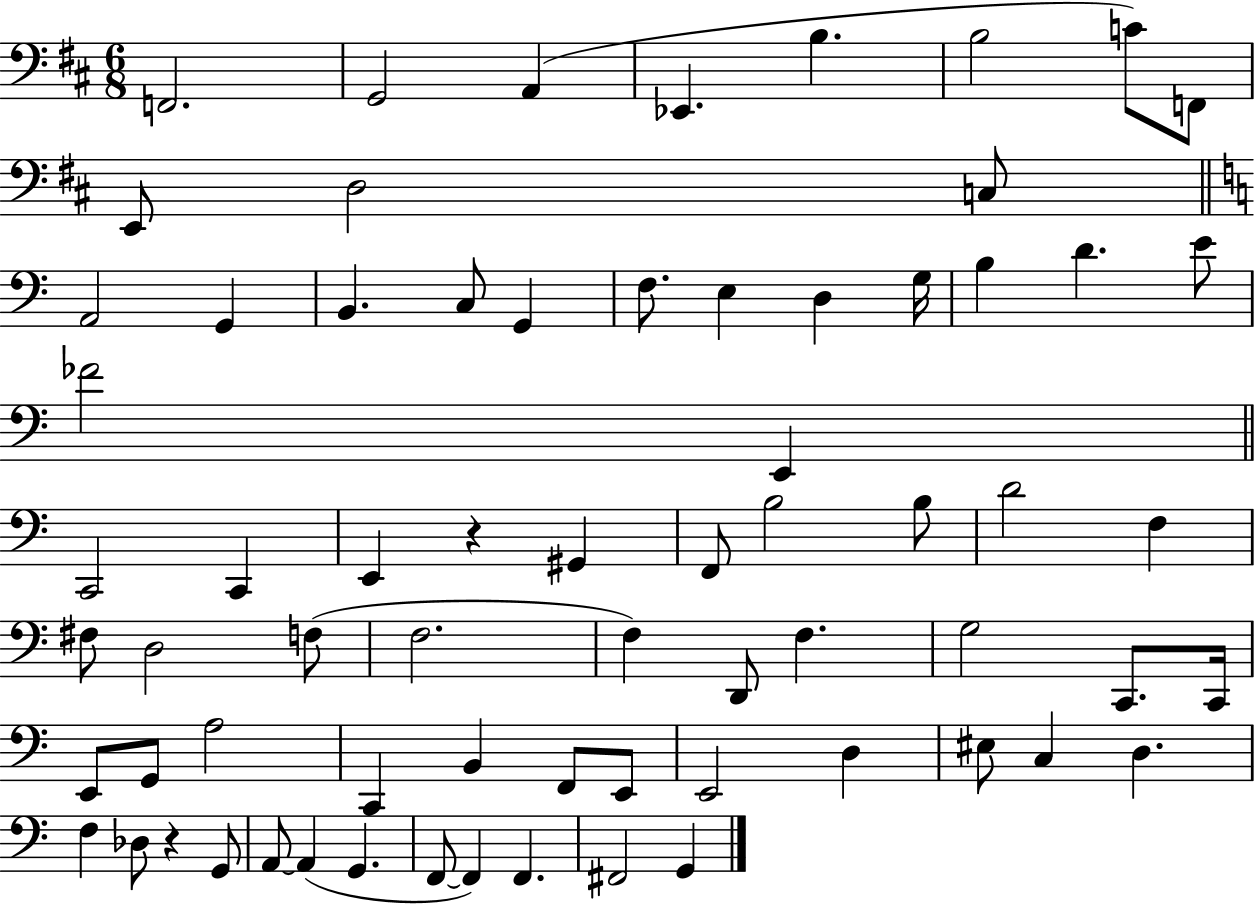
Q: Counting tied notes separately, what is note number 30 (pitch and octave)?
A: F2